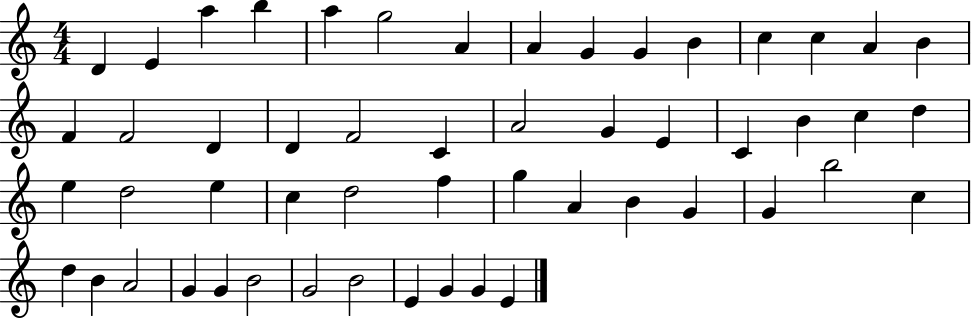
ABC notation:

X:1
T:
M:4/4
L:1/8
K:C
D2 E2 a2 b2 | a2 g4 A2 | A2 G2 G2 B2 | c2 c2 A2 B2 |
F2 F4 D2 | D2 F4 C2 | A4 G2 E2 | C2 B2 c2 d2 |
e2 d4 e2 | c2 d4 f2 | g2 A2 B2 G2 | G2 b4 c2 |
d2 B2 A4 | G2 G2 B4 | G4 B4 | E2 G2 G2 E2 |]